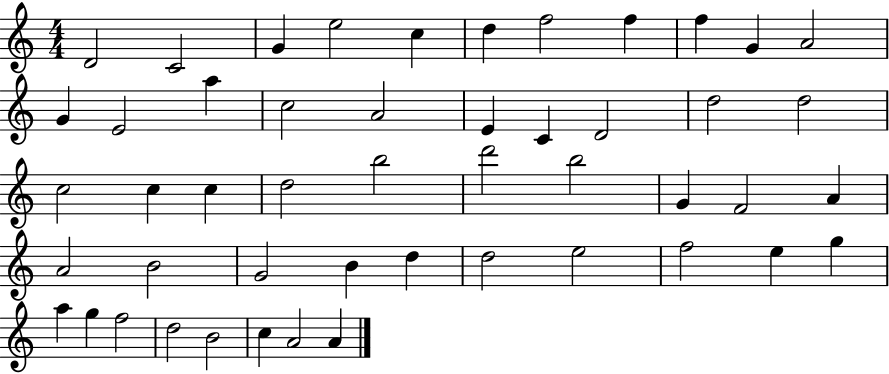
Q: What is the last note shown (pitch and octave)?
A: A4